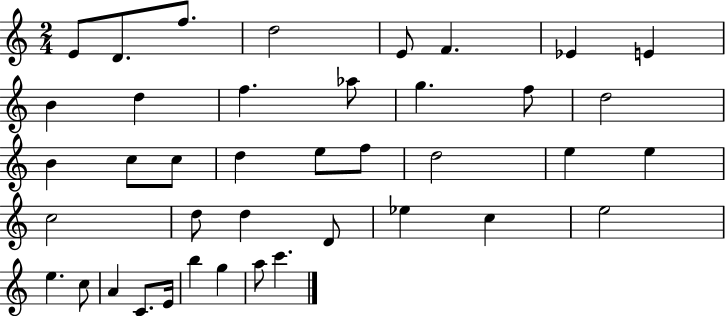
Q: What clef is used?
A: treble